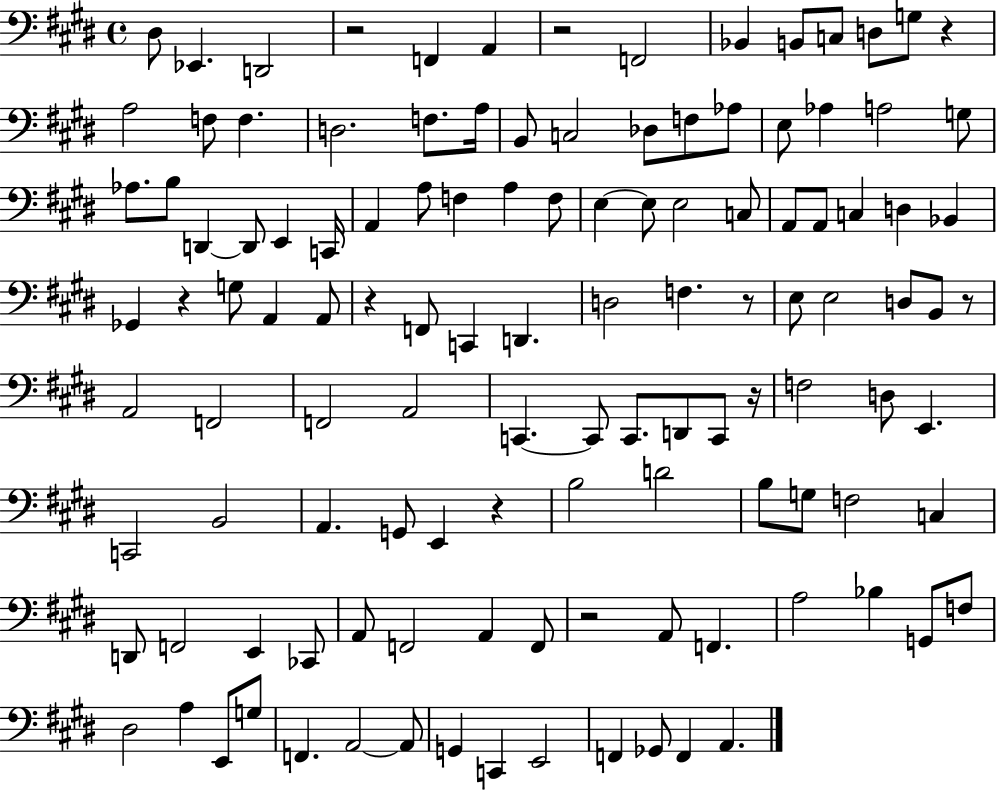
D#3/e Eb2/q. D2/h R/h F2/q A2/q R/h F2/h Bb2/q B2/e C3/e D3/e G3/e R/q A3/h F3/e F3/q. D3/h. F3/e. A3/s B2/e C3/h Db3/e F3/e Ab3/e E3/e Ab3/q A3/h G3/e Ab3/e. B3/e D2/q D2/e E2/q C2/s A2/q A3/e F3/q A3/q F3/e E3/q E3/e E3/h C3/e A2/e A2/e C3/q D3/q Bb2/q Gb2/q R/q G3/e A2/q A2/e R/q F2/e C2/q D2/q. D3/h F3/q. R/e E3/e E3/h D3/e B2/e R/e A2/h F2/h F2/h A2/h C2/q. C2/e C2/e. D2/e C2/e R/s F3/h D3/e E2/q. C2/h B2/h A2/q. G2/e E2/q R/q B3/h D4/h B3/e G3/e F3/h C3/q D2/e F2/h E2/q Cb2/e A2/e F2/h A2/q F2/e R/h A2/e F2/q. A3/h Bb3/q G2/e F3/e D#3/h A3/q E2/e G3/e F2/q. A2/h A2/e G2/q C2/q E2/h F2/q Gb2/e F2/q A2/q.